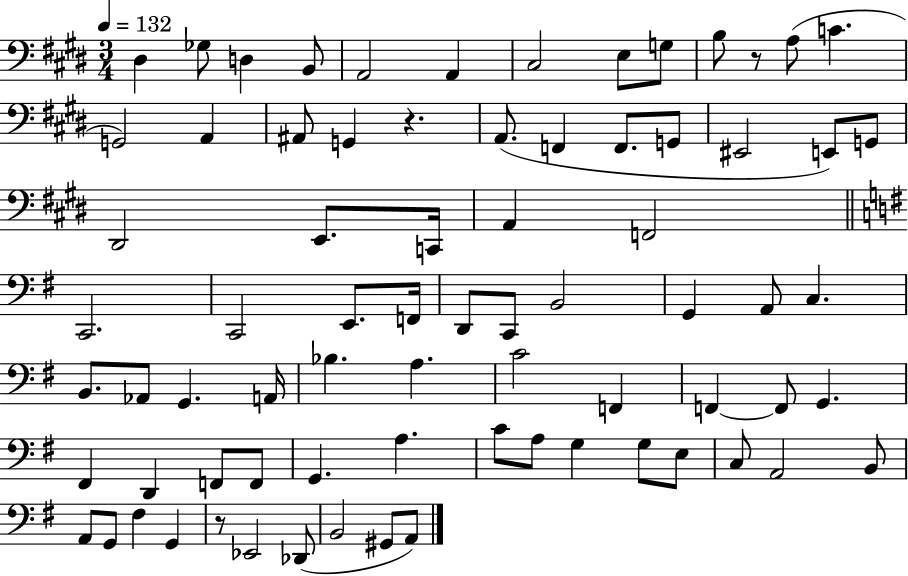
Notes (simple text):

D#3/q Gb3/e D3/q B2/e A2/h A2/q C#3/h E3/e G3/e B3/e R/e A3/e C4/q. G2/h A2/q A#2/e G2/q R/q. A2/e. F2/q F2/e. G2/e E#2/h E2/e G2/e D#2/h E2/e. C2/s A2/q F2/h C2/h. C2/h E2/e. F2/s D2/e C2/e B2/h G2/q A2/e C3/q. B2/e. Ab2/e G2/q. A2/s Bb3/q. A3/q. C4/h F2/q F2/q F2/e G2/q. F#2/q D2/q F2/e F2/e G2/q. A3/q. C4/e A3/e G3/q G3/e E3/e C3/e A2/h B2/e A2/e G2/e F#3/q G2/q R/e Eb2/h Db2/e B2/h G#2/e A2/e